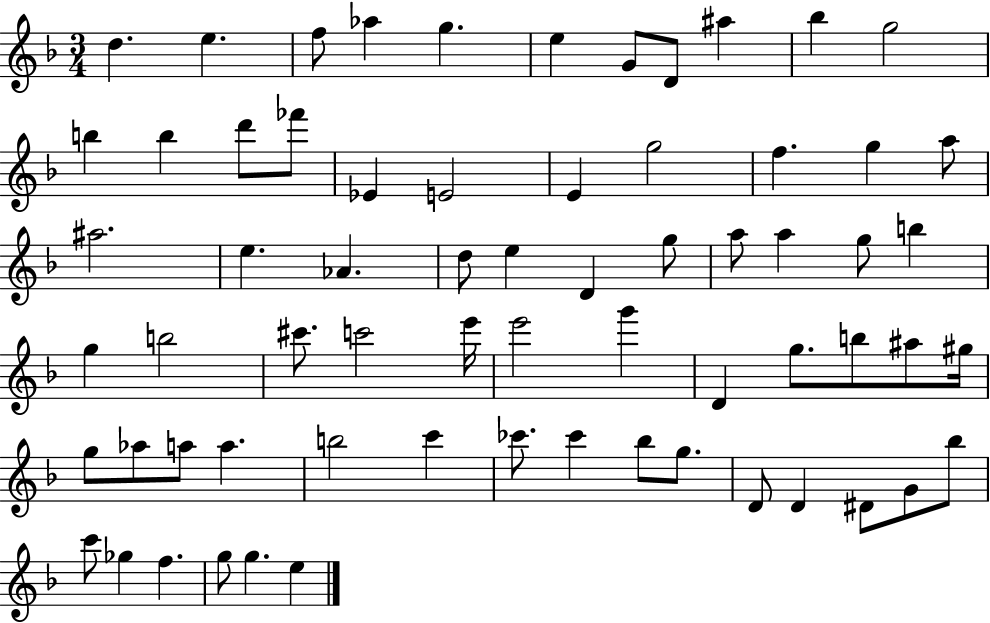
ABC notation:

X:1
T:
M:3/4
L:1/8
K:F
d3 e3 | f _a2 g3 | e2 G D ^a2 | b2 g4 |
=b2 =b2 d' _f' | _E2 =E4 | E2 g4 | f3 g2 a |
^a6 | e3 _A3 | d e2 D2 g | a a2 g =b2 |
g2 =b4 | ^c'3/2 =c'4 e'/2 | e'4 g'2 | D2 g3/2 =b ^a ^g/2 |
g _a =a =a3 | =b4 c'2 | _c'3/2 _c'2 b g3/2 | D D2 ^D G b |
c' _g2 f3 | g g3 e2 |]